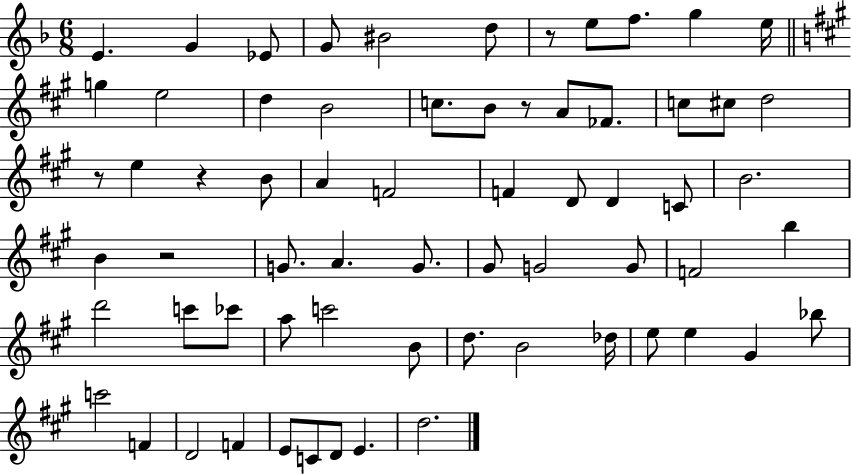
X:1
T:
M:6/8
L:1/8
K:F
E3 G2 _E | G ^B4 d | z e f3/2 g2 e/2 ||
K:A
=g2 e4 | d2 B4 | =c3/2 B z A _F3/2 | =c ^c d4 |
z e2 z2 B | A2 =F4 | =F2 D D2 =C | B6 |
B2 z4 | =G3/2 A3 =G3/2 | G =G4 =G | =F4 b2 |
d'4 =c' _c' | a =c'4 B | d3/2 B4 _d/2 | e e2 G2 _b |
=c'4 =F2 | D4 =F2 | E =C D E3 | d6 |]